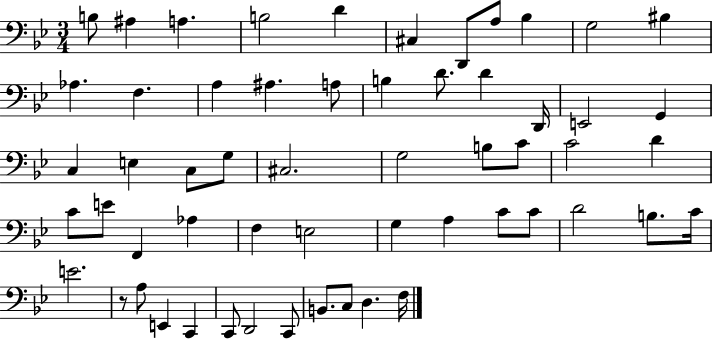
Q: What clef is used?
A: bass